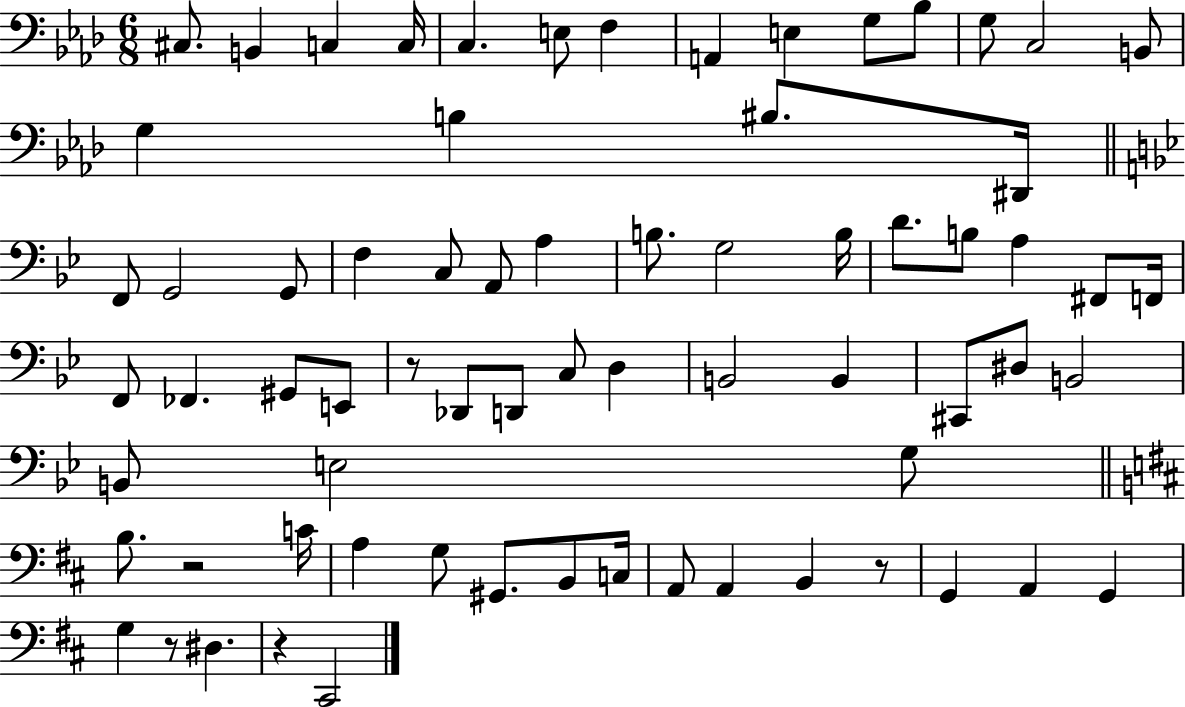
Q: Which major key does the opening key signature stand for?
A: Ab major